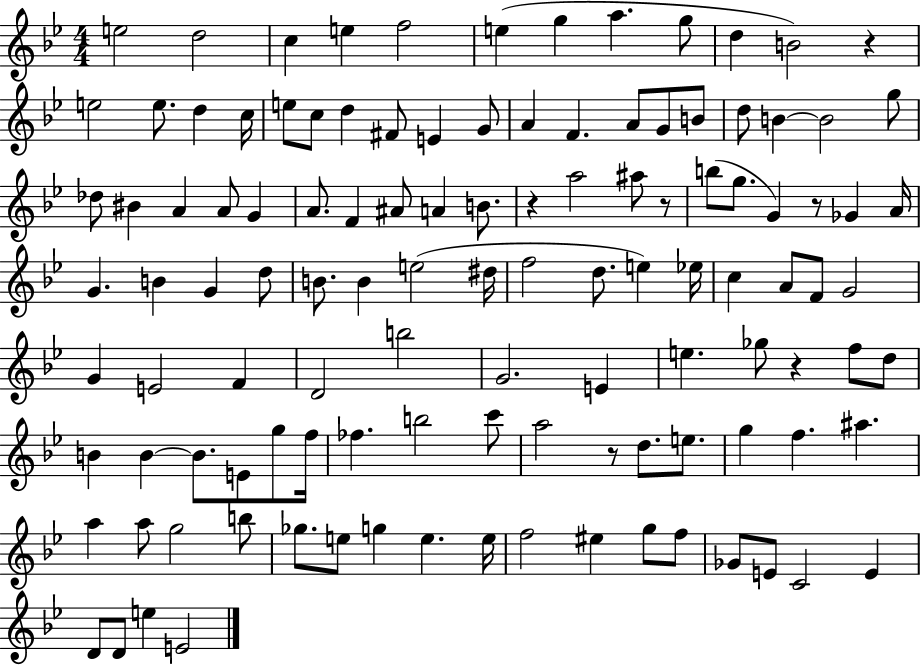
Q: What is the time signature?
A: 4/4